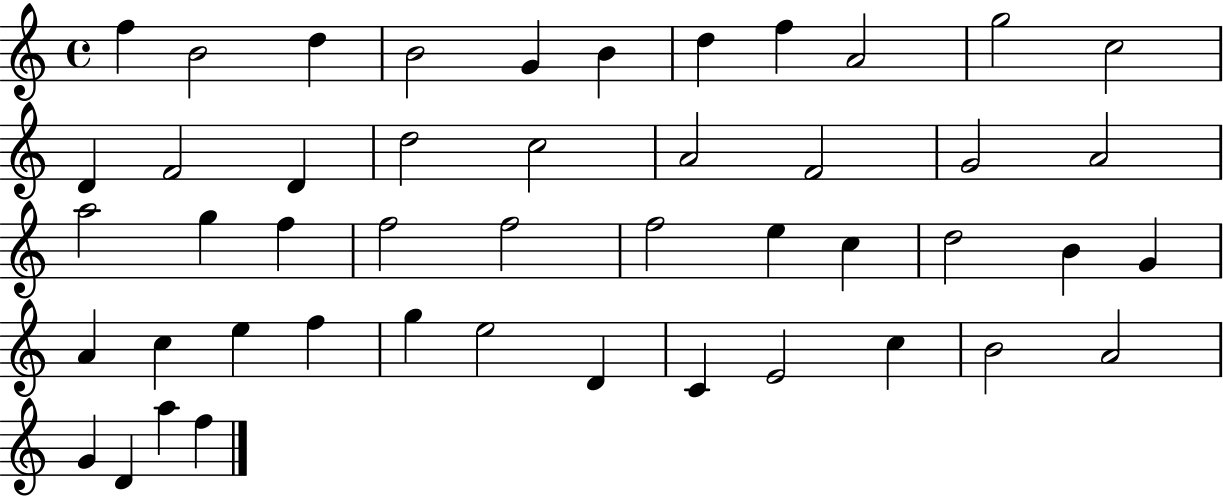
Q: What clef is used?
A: treble